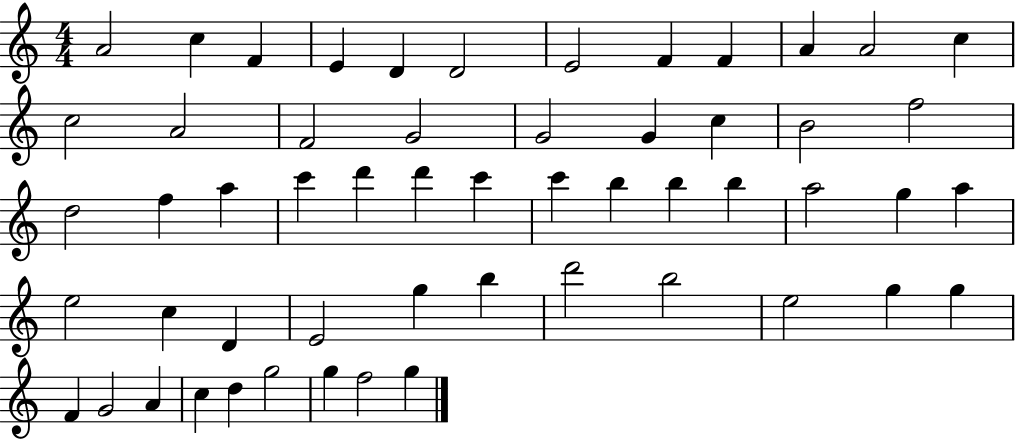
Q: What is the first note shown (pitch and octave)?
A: A4